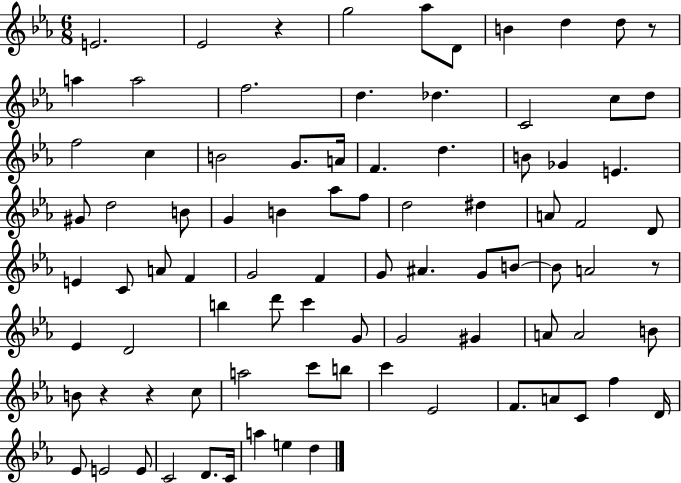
X:1
T:
M:6/8
L:1/8
K:Eb
=E6 | E4 z2 | g4 a D | =B2 d2 d z |
=a2 =a4 | f6 | d3 _d3 | C4 c d |
f4 c2 | =B4 G3/2 =A/2 | F3 d3 | =B _G2 =E3 |
^G d4 =B | G2 =B2 a f | d4 ^d2 | =A F4 D |
=E2 C =A F2 | G4 F2 | G ^A3 G =B- | =B =A4 z |
E2 D4 | =b2 d' c'2 G | G4 ^G2 | =A =A4 =B |
=B z2 z2 c | =a4 c' =b | c'2 E4 | F3/2 =A C f2 D/2 |
E =E4 =E | C4 D3/2 C/2 | =a2 =e2 d2 |]